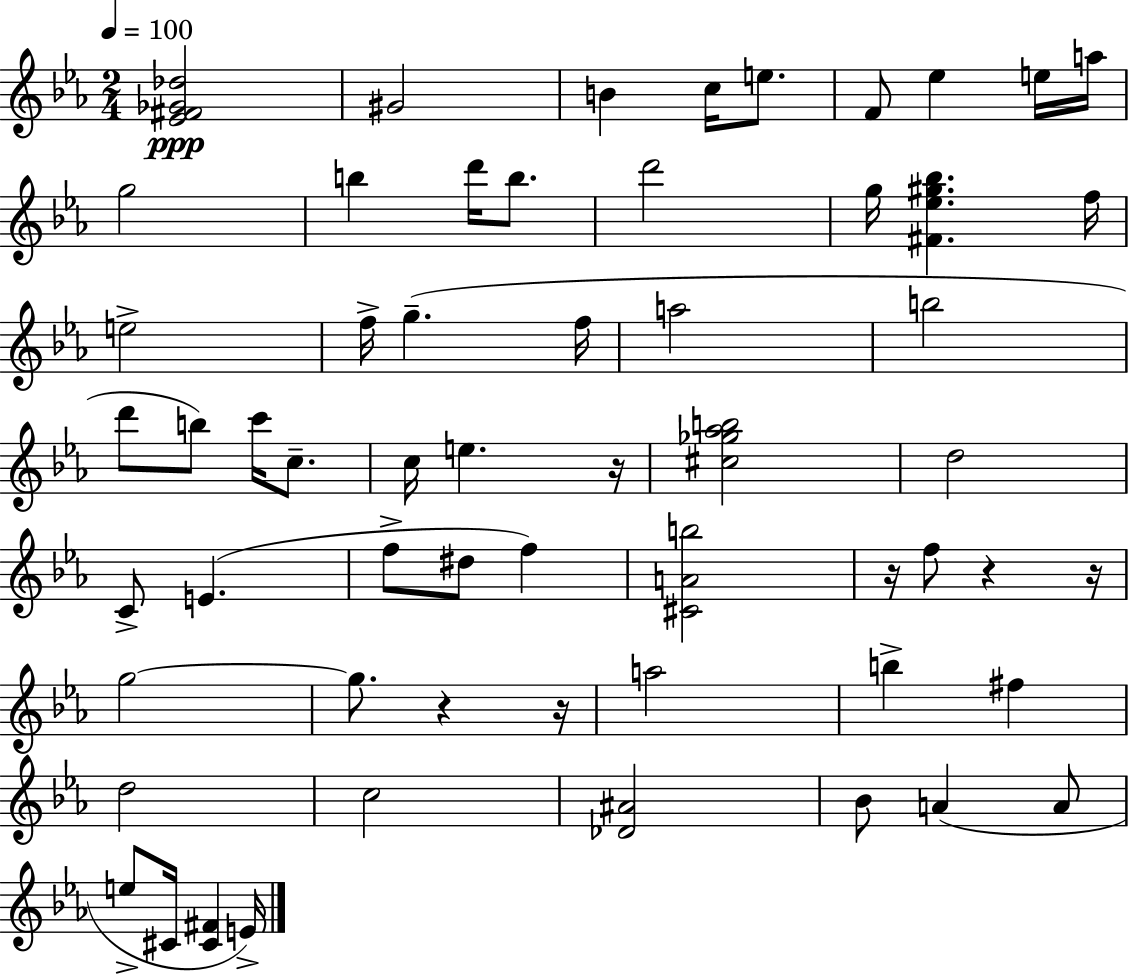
[Eb4,F#4,Gb4,Db5]/h G#4/h B4/q C5/s E5/e. F4/e Eb5/q E5/s A5/s G5/h B5/q D6/s B5/e. D6/h G5/s [F#4,Eb5,G#5,Bb5]/q. F5/s E5/h F5/s G5/q. F5/s A5/h B5/h D6/e B5/e C6/s C5/e. C5/s E5/q. R/s [C#5,Gb5,Ab5,B5]/h D5/h C4/e E4/q. F5/e D#5/e F5/q [C#4,A4,B5]/h R/s F5/e R/q R/s G5/h G5/e. R/q R/s A5/h B5/q F#5/q D5/h C5/h [Db4,A#4]/h Bb4/e A4/q A4/e E5/e C#4/s [C#4,F#4]/q E4/s